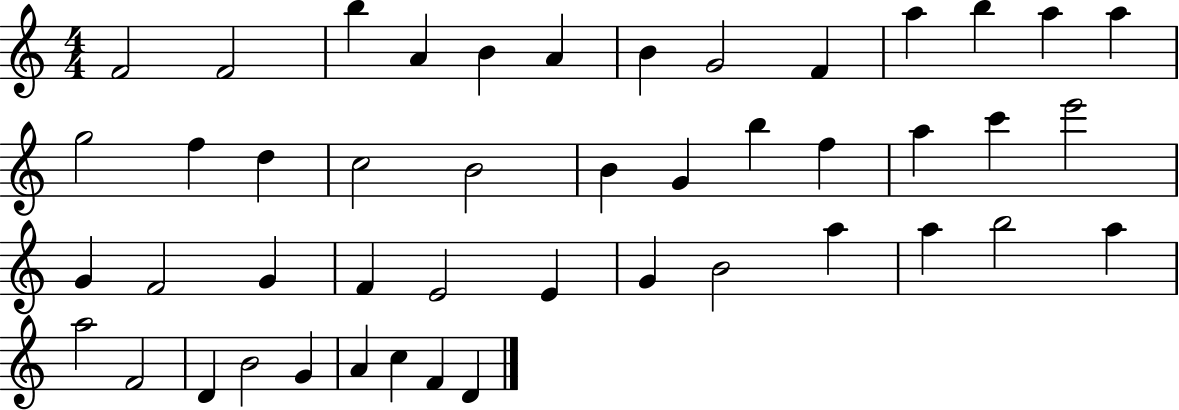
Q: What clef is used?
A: treble